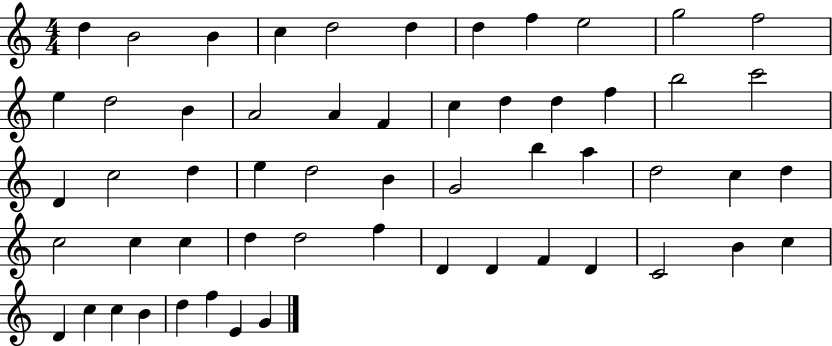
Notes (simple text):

D5/q B4/h B4/q C5/q D5/h D5/q D5/q F5/q E5/h G5/h F5/h E5/q D5/h B4/q A4/h A4/q F4/q C5/q D5/q D5/q F5/q B5/h C6/h D4/q C5/h D5/q E5/q D5/h B4/q G4/h B5/q A5/q D5/h C5/q D5/q C5/h C5/q C5/q D5/q D5/h F5/q D4/q D4/q F4/q D4/q C4/h B4/q C5/q D4/q C5/q C5/q B4/q D5/q F5/q E4/q G4/q